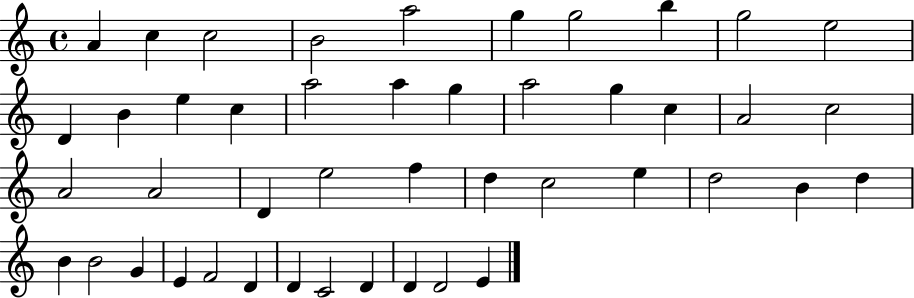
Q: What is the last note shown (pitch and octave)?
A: E4